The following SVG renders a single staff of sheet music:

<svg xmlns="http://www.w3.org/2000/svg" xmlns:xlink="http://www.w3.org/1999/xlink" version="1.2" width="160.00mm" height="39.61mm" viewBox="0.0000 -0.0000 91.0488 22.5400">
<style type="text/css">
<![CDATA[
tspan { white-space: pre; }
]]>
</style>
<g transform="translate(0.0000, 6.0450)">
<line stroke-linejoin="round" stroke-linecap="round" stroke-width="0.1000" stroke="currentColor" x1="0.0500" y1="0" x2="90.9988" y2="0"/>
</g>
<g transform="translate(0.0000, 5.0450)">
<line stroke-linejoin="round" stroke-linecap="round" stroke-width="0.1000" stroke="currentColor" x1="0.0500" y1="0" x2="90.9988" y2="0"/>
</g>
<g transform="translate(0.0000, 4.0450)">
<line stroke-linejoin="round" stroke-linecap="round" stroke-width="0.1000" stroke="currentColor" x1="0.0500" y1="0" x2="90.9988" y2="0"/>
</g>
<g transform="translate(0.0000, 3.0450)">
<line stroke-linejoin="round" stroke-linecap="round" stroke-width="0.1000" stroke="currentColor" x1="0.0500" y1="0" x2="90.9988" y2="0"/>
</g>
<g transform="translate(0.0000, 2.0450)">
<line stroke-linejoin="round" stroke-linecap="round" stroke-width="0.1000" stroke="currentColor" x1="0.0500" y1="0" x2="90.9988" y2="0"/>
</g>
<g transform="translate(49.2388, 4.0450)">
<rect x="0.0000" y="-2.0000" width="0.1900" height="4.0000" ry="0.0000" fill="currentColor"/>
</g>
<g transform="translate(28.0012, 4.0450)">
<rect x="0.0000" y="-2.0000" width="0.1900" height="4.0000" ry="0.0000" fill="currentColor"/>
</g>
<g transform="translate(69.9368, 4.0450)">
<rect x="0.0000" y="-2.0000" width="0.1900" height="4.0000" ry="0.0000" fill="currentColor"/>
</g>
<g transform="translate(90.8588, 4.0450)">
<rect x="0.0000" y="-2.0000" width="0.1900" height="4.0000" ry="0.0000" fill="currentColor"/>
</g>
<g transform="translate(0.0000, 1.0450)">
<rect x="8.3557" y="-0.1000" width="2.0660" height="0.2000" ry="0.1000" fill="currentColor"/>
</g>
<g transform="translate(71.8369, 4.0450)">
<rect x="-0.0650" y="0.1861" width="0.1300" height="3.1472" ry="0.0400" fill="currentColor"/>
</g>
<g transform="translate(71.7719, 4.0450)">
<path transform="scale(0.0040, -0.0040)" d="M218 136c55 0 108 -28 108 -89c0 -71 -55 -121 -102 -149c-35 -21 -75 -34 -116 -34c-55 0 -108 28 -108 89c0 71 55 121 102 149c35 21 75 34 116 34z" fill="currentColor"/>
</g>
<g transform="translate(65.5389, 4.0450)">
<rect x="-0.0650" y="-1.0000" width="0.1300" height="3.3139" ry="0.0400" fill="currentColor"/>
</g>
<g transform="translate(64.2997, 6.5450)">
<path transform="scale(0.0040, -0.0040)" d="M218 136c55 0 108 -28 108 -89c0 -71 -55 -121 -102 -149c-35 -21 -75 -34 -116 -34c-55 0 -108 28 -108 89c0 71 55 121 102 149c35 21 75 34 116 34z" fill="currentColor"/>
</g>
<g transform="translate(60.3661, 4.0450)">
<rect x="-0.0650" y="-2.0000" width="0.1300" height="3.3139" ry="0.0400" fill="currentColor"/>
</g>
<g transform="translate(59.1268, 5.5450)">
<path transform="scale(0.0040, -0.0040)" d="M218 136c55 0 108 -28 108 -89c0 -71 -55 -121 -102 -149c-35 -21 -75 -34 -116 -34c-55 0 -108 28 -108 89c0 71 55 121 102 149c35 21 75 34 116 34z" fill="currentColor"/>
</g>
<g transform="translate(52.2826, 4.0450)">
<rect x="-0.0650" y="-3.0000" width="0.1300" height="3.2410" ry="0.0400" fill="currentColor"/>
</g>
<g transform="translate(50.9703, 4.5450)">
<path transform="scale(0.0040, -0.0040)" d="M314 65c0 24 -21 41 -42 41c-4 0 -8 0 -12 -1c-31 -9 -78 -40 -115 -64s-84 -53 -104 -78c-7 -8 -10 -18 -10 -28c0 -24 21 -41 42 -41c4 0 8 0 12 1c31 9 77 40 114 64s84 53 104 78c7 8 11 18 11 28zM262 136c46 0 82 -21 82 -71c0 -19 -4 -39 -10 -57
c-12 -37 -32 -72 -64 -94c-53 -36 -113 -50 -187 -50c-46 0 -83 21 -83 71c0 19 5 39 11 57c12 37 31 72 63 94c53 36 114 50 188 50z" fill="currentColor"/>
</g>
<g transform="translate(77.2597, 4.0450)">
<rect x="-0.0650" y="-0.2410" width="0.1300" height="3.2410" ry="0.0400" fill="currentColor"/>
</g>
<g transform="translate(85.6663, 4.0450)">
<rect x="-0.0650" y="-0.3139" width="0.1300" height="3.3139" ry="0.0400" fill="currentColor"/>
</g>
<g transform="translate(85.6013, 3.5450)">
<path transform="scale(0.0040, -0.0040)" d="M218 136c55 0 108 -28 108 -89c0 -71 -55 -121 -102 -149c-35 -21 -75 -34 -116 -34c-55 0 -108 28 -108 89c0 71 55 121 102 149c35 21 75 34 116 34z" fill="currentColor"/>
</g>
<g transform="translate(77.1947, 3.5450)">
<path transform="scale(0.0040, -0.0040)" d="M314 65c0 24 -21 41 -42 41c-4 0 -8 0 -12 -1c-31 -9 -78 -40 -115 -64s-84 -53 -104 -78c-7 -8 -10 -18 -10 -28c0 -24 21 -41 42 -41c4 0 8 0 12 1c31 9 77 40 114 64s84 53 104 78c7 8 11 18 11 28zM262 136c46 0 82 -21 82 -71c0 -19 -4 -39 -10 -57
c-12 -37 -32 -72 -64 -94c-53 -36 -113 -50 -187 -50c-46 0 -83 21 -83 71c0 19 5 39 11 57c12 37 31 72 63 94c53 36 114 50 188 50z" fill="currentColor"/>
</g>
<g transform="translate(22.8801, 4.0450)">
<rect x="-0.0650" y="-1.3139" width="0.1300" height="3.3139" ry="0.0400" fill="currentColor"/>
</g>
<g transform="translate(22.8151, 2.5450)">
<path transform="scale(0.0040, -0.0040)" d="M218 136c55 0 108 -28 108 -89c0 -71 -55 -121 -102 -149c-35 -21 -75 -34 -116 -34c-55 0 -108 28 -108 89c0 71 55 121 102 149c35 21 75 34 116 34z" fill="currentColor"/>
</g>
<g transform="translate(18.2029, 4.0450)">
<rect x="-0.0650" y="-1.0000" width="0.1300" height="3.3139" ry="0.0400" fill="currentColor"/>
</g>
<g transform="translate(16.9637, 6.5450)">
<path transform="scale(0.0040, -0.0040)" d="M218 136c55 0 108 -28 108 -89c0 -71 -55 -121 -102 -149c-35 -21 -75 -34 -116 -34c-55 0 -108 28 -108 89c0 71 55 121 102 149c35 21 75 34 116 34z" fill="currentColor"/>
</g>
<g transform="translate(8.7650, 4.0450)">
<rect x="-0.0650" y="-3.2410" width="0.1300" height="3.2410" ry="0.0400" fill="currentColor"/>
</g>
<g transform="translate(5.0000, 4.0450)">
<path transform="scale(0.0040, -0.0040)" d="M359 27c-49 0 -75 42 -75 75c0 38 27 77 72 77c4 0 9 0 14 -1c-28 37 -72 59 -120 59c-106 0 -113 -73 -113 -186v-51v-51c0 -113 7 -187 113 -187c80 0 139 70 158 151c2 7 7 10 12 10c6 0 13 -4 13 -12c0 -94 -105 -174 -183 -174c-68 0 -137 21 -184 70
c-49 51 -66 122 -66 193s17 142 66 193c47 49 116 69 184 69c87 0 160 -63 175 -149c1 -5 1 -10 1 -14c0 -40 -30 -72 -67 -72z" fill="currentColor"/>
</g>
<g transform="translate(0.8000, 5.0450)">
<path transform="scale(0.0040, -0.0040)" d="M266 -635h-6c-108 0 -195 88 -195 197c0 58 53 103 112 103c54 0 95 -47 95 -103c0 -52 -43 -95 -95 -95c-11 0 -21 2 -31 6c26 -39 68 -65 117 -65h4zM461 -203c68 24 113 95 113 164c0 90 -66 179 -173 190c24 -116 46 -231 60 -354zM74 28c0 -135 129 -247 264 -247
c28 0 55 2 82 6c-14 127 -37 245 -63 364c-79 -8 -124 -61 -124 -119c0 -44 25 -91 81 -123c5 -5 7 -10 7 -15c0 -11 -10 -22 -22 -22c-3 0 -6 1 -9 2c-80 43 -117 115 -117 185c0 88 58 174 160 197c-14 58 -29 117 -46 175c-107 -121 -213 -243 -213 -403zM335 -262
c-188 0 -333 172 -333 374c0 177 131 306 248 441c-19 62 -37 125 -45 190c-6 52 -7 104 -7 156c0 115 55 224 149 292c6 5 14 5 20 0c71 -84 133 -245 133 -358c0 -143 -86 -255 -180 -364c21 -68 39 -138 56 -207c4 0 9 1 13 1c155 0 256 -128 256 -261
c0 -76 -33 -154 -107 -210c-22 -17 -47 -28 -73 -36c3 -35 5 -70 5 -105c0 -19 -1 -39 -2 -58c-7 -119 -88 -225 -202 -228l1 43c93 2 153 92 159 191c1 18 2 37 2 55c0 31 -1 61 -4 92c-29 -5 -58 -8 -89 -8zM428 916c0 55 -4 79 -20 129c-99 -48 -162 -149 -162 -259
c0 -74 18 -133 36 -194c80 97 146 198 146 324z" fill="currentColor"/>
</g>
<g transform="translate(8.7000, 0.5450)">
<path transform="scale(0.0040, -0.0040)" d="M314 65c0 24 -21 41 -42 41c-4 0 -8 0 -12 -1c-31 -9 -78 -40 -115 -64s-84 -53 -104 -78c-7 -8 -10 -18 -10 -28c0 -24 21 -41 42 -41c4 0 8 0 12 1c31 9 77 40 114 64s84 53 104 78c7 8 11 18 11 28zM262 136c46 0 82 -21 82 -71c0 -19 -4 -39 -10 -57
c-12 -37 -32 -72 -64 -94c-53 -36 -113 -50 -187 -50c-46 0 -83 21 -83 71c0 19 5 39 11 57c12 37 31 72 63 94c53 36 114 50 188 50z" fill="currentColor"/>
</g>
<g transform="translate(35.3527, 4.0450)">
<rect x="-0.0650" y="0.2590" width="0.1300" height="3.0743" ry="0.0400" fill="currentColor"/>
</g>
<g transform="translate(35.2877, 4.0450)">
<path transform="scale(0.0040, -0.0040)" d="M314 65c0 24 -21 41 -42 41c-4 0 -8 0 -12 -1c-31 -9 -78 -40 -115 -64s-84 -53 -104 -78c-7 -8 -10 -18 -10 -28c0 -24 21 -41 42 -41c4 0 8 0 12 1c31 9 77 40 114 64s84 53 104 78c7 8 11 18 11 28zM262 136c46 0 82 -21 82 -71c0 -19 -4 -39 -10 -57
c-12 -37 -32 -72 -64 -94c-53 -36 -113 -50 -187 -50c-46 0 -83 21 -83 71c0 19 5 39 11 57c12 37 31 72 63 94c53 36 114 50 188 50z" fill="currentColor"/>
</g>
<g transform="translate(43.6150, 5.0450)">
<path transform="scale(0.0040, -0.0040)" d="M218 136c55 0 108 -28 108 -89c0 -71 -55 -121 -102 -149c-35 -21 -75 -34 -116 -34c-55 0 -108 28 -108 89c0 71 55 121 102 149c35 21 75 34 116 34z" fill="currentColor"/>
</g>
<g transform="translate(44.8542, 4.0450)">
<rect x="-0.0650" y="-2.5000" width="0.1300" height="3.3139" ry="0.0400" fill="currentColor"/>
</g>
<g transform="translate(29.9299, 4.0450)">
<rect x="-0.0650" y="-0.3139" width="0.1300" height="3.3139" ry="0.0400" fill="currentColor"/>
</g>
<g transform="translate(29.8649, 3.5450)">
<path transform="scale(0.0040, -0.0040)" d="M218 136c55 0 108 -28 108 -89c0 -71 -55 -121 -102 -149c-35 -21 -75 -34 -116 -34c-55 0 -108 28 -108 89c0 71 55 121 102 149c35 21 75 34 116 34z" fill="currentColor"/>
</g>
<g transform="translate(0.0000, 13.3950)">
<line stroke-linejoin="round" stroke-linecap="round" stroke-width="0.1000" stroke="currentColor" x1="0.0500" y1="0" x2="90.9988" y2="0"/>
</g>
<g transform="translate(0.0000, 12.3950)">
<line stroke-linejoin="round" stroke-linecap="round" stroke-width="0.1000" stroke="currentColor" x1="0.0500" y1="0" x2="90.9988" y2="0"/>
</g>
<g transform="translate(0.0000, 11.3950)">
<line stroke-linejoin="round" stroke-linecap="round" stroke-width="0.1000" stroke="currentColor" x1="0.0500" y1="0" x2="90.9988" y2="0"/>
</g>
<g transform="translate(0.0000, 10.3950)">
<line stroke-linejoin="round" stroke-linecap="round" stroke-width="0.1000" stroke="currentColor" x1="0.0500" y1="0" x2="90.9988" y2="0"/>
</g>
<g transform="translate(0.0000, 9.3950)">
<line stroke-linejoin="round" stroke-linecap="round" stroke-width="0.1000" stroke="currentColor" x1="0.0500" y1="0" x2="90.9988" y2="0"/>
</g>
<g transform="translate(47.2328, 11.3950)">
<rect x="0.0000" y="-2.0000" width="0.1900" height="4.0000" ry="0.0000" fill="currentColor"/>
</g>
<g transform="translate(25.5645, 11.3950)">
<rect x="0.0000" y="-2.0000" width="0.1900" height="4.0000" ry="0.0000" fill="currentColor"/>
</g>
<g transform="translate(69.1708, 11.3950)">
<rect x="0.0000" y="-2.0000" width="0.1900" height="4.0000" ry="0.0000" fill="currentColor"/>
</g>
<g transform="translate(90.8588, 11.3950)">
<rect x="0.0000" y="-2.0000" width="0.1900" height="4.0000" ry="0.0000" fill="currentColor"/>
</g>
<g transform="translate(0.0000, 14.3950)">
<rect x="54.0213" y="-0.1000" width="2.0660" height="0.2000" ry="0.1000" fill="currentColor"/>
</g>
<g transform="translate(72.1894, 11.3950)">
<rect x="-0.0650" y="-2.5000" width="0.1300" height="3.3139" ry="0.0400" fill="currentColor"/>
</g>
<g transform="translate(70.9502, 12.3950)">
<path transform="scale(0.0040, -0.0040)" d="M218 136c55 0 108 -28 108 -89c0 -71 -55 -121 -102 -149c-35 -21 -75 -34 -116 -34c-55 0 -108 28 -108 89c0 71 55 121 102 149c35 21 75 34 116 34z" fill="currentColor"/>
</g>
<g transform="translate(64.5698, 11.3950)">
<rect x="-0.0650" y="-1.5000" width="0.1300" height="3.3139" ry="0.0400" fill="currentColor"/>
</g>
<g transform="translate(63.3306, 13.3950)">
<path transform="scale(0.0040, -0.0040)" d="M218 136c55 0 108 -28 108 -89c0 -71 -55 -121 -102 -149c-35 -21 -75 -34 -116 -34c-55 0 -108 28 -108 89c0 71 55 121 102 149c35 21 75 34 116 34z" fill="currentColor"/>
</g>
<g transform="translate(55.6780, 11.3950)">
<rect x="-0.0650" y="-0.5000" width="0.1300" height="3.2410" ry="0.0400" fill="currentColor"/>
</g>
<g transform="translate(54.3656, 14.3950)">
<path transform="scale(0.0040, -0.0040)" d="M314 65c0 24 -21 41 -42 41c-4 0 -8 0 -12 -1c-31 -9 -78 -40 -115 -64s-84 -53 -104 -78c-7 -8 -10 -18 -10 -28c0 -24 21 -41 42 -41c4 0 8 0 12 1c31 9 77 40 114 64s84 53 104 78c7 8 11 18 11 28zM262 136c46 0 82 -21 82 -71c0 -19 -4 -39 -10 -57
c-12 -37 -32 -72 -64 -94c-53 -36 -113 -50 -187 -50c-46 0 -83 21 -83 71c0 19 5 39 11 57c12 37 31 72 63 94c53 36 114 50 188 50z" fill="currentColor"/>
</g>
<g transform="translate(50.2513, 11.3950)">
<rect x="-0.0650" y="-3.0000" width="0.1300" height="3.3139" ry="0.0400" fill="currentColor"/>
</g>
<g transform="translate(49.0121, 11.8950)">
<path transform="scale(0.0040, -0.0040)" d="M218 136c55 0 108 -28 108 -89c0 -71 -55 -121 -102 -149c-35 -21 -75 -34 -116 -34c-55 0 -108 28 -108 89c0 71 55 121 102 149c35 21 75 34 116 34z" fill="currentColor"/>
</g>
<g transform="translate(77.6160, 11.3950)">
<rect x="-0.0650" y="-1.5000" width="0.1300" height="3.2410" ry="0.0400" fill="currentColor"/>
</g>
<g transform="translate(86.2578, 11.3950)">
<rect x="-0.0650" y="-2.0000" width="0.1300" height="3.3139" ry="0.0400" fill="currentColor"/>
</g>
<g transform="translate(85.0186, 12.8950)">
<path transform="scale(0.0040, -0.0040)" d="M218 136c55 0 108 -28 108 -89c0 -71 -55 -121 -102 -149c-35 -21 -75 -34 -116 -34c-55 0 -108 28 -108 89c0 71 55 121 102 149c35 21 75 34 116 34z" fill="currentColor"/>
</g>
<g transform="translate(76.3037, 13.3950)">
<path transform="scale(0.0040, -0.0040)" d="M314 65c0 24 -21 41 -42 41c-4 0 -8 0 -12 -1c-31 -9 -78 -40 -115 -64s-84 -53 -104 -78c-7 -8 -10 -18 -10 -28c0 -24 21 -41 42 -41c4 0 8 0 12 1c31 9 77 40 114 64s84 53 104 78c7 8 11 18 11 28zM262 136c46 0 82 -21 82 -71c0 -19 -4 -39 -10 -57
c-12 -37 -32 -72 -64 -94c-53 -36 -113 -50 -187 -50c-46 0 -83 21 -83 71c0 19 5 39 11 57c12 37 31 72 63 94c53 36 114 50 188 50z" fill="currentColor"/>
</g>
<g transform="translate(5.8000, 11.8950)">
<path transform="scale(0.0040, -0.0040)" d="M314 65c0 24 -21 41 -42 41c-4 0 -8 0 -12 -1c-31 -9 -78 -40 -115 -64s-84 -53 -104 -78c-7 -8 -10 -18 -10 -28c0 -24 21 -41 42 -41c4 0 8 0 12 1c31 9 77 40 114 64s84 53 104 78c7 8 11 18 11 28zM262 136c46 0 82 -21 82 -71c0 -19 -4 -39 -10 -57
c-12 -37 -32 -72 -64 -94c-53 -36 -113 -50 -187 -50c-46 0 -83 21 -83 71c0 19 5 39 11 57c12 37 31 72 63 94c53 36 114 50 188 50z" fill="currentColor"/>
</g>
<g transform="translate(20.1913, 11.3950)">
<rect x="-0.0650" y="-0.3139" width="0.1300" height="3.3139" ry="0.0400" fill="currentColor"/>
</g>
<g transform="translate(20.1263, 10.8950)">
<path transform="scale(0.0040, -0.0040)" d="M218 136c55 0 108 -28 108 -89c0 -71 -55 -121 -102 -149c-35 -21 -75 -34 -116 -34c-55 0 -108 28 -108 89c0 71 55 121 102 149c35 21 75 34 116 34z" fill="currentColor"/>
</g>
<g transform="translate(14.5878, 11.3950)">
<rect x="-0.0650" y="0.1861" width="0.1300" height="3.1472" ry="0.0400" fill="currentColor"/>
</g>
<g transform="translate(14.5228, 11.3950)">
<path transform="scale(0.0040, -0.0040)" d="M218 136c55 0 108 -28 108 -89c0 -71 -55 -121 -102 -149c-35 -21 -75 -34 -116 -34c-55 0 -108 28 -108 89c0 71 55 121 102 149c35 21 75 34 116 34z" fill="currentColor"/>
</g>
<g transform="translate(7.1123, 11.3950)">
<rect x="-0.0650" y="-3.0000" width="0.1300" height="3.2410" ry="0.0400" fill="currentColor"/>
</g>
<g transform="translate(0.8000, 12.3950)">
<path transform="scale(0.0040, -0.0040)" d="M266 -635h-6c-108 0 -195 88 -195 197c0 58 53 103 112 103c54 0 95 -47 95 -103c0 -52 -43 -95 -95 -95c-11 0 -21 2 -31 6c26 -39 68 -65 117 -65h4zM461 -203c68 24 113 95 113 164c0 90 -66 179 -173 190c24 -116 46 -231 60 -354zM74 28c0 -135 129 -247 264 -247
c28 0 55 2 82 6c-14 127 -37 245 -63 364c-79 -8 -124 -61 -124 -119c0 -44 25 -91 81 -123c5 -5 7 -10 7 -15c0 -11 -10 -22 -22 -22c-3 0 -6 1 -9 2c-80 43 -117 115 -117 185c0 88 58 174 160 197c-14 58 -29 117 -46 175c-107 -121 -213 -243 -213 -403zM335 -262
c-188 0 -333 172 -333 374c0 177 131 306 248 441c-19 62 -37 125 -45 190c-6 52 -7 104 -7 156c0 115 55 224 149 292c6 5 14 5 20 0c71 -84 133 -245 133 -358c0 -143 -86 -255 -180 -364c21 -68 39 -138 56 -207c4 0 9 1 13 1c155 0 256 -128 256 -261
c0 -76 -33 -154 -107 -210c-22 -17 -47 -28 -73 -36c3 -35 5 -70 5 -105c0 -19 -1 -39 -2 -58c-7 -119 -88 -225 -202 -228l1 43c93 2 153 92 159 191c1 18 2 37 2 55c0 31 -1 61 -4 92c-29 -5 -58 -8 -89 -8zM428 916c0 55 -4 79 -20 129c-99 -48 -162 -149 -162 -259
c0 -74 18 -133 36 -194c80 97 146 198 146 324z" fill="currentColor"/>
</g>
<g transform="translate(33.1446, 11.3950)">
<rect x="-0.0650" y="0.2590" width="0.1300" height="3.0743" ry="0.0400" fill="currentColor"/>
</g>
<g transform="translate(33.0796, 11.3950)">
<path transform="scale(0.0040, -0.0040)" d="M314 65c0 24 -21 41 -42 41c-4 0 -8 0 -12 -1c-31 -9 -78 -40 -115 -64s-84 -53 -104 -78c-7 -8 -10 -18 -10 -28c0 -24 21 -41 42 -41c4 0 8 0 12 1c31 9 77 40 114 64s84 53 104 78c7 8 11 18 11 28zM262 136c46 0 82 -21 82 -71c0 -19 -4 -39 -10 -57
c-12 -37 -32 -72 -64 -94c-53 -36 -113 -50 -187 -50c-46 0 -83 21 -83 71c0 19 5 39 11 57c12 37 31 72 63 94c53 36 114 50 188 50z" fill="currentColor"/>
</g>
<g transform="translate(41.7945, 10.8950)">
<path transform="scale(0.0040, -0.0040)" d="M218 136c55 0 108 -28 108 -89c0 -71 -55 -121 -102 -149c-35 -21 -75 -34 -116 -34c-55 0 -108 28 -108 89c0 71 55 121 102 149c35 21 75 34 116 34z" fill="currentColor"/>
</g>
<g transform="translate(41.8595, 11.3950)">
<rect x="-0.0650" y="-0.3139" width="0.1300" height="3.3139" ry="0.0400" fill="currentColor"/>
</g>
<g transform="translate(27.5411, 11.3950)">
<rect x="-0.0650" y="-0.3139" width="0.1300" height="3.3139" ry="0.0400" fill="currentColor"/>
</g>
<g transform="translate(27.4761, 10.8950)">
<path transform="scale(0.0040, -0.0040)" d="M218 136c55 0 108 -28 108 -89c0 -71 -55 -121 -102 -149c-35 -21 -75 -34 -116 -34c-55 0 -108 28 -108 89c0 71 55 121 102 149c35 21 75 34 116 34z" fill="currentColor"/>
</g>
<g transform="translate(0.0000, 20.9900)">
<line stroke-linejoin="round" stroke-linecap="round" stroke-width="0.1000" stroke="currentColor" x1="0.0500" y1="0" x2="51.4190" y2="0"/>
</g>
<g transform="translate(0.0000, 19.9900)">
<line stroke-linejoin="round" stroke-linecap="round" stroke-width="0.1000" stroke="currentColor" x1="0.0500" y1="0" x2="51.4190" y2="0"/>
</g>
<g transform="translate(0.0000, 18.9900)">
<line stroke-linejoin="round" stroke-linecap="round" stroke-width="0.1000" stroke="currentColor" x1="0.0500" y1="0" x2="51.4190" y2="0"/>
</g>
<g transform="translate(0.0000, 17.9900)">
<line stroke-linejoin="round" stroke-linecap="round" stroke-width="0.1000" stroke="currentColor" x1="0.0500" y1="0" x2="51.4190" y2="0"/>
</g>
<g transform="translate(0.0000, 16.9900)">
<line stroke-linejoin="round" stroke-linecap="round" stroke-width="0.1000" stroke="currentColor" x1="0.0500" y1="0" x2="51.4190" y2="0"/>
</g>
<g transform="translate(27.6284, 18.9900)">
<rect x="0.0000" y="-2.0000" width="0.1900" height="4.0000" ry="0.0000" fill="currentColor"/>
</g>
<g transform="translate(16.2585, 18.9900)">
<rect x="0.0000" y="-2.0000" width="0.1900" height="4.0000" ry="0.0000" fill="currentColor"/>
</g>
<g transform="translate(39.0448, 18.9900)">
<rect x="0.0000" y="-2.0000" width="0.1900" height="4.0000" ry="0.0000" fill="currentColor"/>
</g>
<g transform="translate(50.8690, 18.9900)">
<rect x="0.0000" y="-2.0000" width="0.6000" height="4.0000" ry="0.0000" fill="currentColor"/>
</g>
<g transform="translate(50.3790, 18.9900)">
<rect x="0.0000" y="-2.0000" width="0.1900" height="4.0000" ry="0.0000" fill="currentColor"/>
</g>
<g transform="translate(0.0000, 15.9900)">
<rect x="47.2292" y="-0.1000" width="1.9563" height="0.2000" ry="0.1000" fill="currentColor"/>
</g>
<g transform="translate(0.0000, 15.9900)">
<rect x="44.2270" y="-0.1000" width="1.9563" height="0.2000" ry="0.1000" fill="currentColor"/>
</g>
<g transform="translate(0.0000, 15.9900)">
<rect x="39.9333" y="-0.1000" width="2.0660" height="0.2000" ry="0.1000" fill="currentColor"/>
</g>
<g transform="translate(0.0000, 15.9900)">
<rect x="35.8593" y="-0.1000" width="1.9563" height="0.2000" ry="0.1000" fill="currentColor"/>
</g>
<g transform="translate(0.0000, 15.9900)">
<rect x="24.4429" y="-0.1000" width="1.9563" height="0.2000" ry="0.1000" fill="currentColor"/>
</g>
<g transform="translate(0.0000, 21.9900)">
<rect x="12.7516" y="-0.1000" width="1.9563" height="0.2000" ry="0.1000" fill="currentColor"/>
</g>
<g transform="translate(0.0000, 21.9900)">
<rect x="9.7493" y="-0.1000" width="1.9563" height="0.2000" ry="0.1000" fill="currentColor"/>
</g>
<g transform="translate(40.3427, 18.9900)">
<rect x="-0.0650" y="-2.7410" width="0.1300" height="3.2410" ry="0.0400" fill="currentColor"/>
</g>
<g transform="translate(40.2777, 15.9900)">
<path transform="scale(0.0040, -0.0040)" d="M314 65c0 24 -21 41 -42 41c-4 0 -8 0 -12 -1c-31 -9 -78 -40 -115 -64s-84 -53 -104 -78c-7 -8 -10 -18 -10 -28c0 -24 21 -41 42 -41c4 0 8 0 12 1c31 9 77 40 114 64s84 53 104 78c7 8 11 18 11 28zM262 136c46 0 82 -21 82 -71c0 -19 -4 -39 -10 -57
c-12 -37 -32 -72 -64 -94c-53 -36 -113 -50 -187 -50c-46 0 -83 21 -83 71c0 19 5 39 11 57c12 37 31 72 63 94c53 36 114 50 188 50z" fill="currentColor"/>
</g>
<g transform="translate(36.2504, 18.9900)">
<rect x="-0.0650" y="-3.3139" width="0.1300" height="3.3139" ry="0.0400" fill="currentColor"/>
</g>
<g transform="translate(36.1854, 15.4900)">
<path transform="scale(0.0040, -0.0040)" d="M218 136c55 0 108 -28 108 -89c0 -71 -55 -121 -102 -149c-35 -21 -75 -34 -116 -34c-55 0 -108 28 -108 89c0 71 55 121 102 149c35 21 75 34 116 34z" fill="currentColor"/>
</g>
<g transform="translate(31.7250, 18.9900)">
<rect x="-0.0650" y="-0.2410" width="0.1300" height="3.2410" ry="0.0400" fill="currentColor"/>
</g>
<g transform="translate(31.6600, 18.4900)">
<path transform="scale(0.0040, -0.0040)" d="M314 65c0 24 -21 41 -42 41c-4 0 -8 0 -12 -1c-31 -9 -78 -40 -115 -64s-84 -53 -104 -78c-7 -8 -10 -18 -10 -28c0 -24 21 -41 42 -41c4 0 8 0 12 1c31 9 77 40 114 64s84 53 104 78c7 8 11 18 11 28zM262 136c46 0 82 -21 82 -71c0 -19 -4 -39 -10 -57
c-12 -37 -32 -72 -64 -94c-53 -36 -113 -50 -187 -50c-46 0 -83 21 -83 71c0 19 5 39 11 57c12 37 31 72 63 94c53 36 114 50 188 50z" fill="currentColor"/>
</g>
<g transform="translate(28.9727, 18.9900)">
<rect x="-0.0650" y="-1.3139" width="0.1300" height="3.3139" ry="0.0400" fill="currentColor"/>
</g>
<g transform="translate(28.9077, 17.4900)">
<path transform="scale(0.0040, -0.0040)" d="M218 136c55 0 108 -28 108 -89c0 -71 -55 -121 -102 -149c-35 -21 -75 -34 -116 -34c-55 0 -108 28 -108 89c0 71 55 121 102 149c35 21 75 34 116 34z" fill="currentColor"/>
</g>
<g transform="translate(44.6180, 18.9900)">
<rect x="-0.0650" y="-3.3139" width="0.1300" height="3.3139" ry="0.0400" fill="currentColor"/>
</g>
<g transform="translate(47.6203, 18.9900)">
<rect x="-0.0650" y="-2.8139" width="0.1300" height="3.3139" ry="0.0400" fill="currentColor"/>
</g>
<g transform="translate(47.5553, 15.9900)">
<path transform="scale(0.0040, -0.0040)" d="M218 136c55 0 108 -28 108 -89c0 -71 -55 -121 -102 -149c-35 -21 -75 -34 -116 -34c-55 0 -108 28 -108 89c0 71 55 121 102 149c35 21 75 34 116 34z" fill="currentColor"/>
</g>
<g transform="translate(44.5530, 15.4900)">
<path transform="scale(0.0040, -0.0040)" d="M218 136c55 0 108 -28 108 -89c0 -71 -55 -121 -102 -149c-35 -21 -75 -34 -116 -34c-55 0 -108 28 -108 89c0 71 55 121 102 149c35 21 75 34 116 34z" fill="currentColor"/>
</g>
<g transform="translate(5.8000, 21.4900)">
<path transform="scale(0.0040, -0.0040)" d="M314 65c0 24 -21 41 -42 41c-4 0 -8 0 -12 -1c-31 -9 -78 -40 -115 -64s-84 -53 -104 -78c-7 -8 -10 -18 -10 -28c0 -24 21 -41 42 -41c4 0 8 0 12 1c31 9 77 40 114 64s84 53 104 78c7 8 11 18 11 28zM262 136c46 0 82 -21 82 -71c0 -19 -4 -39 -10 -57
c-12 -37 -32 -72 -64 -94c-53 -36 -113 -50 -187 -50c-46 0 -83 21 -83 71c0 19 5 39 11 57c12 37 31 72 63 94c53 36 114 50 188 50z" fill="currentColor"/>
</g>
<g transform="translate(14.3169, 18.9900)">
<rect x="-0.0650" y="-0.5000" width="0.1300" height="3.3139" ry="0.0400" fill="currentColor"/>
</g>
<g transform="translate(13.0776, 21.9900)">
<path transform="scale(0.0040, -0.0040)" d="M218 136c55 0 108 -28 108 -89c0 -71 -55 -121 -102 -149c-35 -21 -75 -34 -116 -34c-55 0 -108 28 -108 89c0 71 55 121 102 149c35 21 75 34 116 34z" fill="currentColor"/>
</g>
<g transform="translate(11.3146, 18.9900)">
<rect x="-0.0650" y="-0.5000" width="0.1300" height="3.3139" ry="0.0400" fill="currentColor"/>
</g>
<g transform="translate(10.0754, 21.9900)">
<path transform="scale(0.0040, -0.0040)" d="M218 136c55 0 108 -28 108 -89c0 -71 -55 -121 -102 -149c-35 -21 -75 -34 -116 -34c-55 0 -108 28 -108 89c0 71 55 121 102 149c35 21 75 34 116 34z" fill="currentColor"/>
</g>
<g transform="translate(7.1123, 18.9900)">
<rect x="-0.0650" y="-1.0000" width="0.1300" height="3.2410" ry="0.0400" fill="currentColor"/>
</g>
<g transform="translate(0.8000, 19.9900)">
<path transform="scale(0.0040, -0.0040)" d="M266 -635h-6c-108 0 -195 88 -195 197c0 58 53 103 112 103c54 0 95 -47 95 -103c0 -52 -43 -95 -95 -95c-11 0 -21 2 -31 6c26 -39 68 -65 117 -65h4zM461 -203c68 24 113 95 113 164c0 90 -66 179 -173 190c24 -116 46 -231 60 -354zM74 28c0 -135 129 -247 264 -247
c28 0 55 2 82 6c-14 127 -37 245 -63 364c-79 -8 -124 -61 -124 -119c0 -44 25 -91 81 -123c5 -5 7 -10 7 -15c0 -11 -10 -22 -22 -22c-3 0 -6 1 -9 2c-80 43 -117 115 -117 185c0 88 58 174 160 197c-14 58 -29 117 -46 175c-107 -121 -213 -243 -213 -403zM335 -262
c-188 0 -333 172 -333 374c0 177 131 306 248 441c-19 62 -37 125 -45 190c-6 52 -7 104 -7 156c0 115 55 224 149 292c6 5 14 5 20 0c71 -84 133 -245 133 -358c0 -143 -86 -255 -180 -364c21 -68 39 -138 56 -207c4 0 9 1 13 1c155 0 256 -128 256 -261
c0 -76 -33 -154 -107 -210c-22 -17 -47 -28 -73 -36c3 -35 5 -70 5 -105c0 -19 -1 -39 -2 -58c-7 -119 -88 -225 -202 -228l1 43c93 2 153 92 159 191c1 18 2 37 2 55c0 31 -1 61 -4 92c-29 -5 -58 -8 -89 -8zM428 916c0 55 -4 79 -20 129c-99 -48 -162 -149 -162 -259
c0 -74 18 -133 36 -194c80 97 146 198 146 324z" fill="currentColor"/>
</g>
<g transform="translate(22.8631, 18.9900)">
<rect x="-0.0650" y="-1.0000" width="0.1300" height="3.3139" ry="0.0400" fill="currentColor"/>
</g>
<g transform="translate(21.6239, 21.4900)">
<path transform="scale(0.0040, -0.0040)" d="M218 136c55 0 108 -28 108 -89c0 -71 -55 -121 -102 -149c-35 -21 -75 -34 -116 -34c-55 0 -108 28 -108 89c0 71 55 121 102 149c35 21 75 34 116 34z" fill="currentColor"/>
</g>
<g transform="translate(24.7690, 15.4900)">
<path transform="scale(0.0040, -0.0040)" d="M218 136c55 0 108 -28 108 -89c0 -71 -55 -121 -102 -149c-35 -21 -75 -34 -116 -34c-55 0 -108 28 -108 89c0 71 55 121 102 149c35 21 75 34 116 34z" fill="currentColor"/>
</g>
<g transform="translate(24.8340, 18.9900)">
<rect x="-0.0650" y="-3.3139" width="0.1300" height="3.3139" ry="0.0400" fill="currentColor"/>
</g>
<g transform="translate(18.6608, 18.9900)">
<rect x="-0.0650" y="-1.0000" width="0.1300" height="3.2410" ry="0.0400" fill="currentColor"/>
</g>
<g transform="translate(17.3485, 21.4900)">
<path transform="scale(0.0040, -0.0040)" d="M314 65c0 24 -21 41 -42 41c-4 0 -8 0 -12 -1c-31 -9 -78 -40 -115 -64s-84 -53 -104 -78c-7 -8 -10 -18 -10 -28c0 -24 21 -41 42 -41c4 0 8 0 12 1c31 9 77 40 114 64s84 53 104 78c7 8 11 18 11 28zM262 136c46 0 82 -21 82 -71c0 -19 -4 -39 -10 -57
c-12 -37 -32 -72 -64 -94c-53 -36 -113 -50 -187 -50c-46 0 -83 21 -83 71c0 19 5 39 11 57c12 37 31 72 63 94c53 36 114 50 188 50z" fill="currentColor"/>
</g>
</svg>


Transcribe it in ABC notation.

X:1
T:
M:C
L:1/8
K:C
b4 D2 e2 | c2 B4 G2 | A4 F2 D2 | B2 c4 c2 |
A4 B2 c2 | c2 B4 c2 | A2 C4 E2 | G2 E4 F2 |
D4 C2 C2 | D4 D2 b2 | e2 c4 b2 | a4 b2 a2 |]